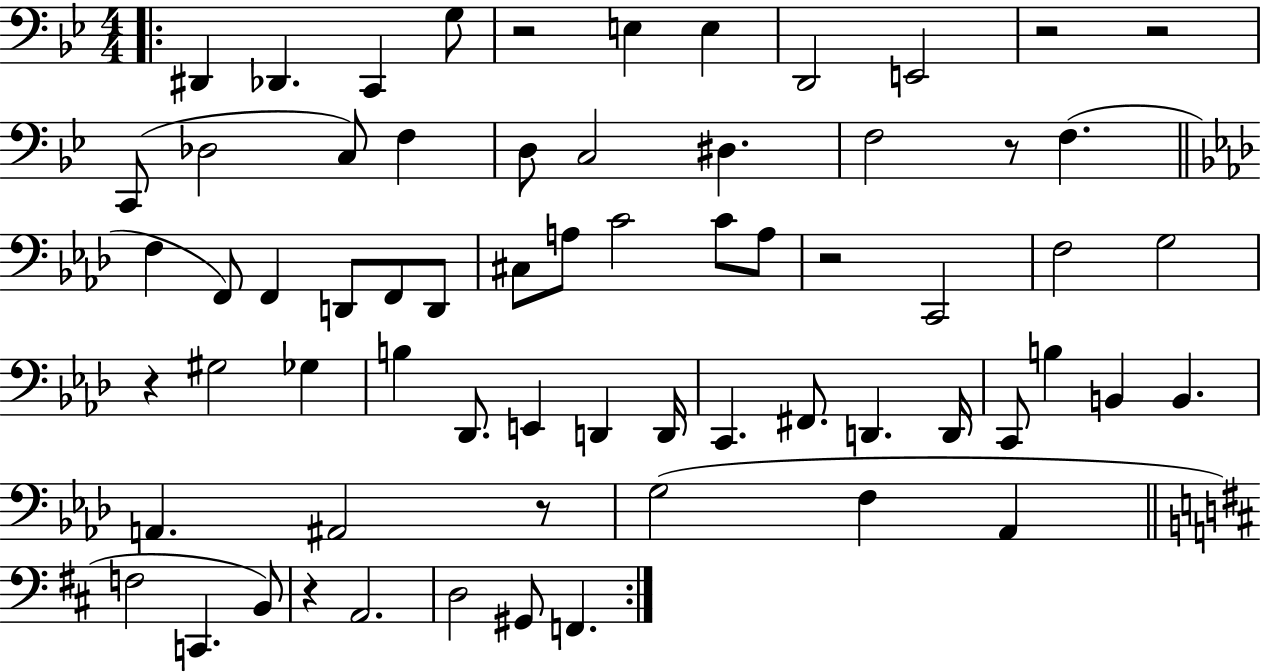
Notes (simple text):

D#2/q Db2/q. C2/q G3/e R/h E3/q E3/q D2/h E2/h R/h R/h C2/e Db3/h C3/e F3/q D3/e C3/h D#3/q. F3/h R/e F3/q. F3/q F2/e F2/q D2/e F2/e D2/e C#3/e A3/e C4/h C4/e A3/e R/h C2/h F3/h G3/h R/q G#3/h Gb3/q B3/q Db2/e. E2/q D2/q D2/s C2/q. F#2/e. D2/q. D2/s C2/e B3/q B2/q B2/q. A2/q. A#2/h R/e G3/h F3/q Ab2/q F3/h C2/q. B2/e R/q A2/h. D3/h G#2/e F2/q.